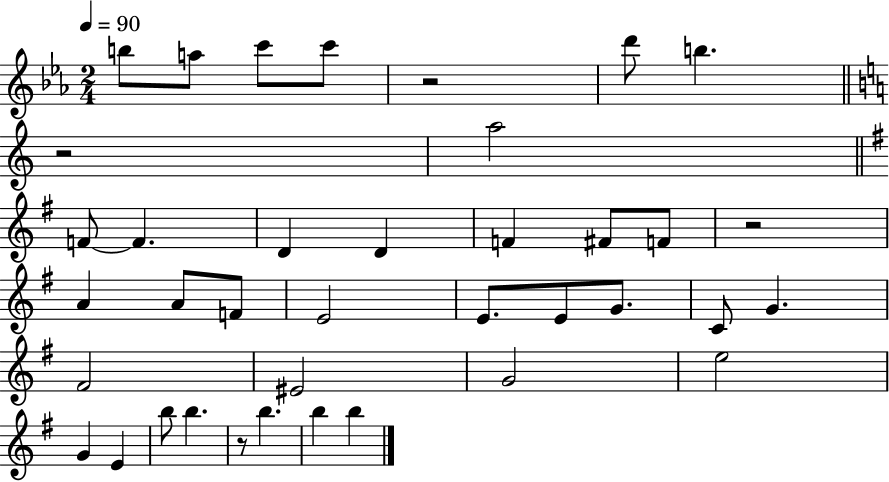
X:1
T:
M:2/4
L:1/8
Q:1/4=90
K:Eb
=b =a c' c' | z4 | d' =b3 ||
K:C
z4 | a4 ||
K:G
=F- =F3 | D2 D2 | =F2 ^F =F | z4 |
A2 A =F | E4 | E3/2 E G3/2 | C G3 |
F4 | ^E4 | G4 | e4 |
G2 E2 | b b3 | z b3 | b2 b2 |]